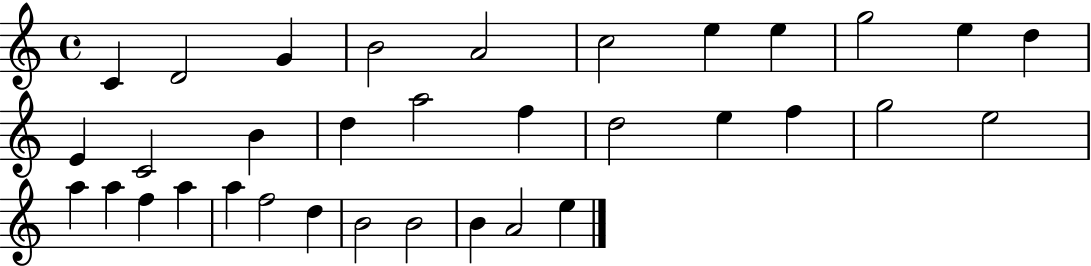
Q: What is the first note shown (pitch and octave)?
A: C4